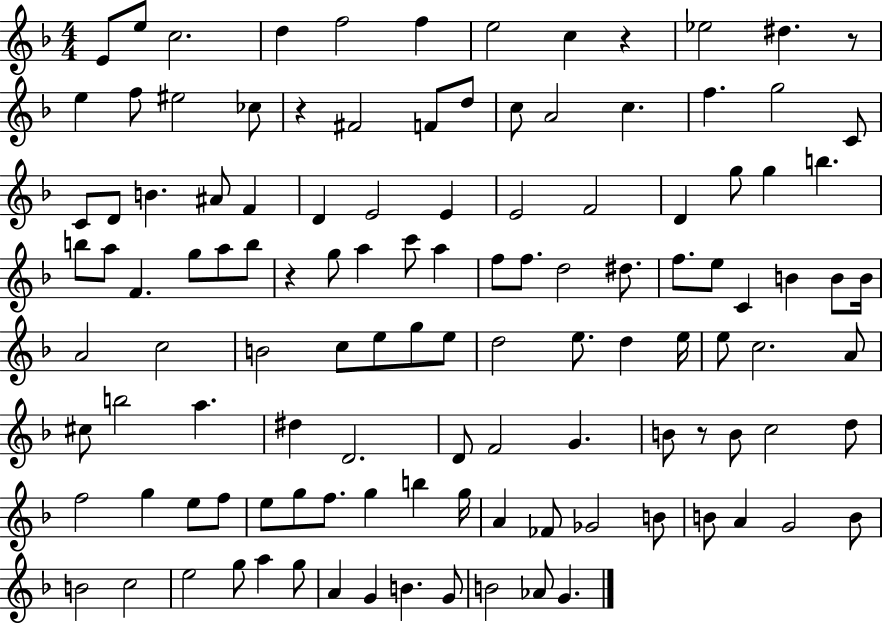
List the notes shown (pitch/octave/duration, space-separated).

E4/e E5/e C5/h. D5/q F5/h F5/q E5/h C5/q R/q Eb5/h D#5/q. R/e E5/q F5/e E#5/h Cb5/e R/q F#4/h F4/e D5/e C5/e A4/h C5/q. F5/q. G5/h C4/e C4/e D4/e B4/q. A#4/e F4/q D4/q E4/h E4/q E4/h F4/h D4/q G5/e G5/q B5/q. B5/e A5/e F4/q. G5/e A5/e B5/e R/q G5/e A5/q C6/e A5/q F5/e F5/e. D5/h D#5/e. F5/e. E5/e C4/q B4/q B4/e B4/s A4/h C5/h B4/h C5/e E5/e G5/e E5/e D5/h E5/e. D5/q E5/s E5/e C5/h. A4/e C#5/e B5/h A5/q. D#5/q D4/h. D4/e F4/h G4/q. B4/e R/e B4/e C5/h D5/e F5/h G5/q E5/e F5/e E5/e G5/e F5/e. G5/q B5/q G5/s A4/q Fb4/e Gb4/h B4/e B4/e A4/q G4/h B4/e B4/h C5/h E5/h G5/e A5/q G5/e A4/q G4/q B4/q. G4/e B4/h Ab4/e G4/q.